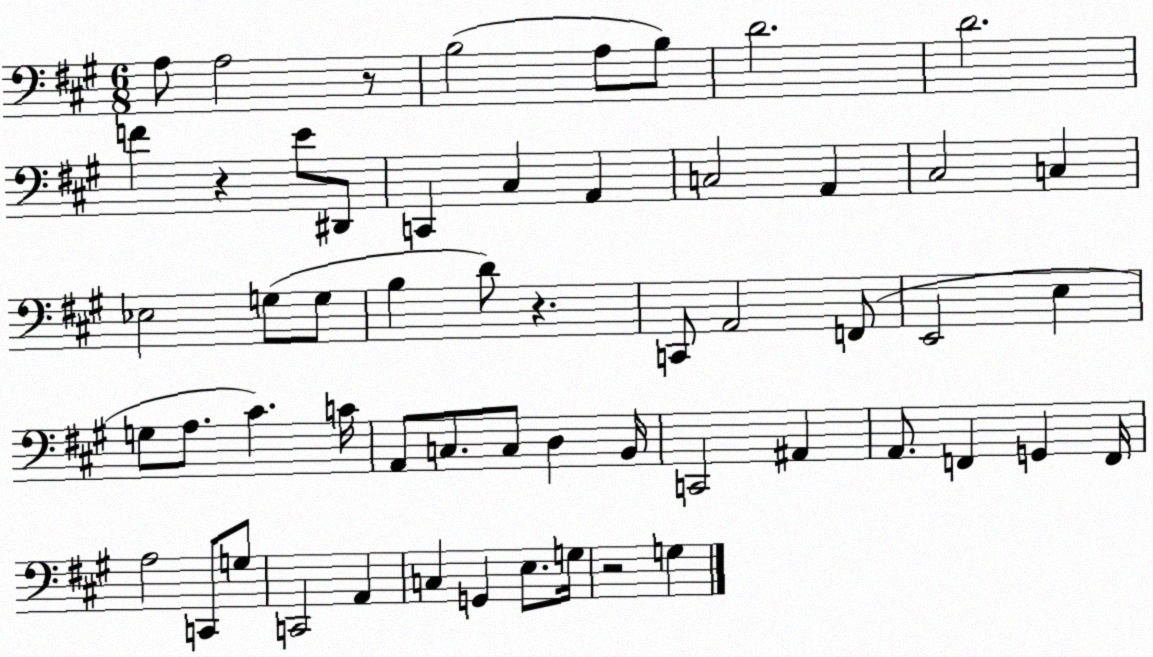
X:1
T:
M:6/8
L:1/8
K:A clef=bass
A, A,4 z | (B,4 A, B,) | D6 | D6 |
=F2 z2 E ^D,, | =C,,2 ^C,2 A,,2 | =C,4 A,,2 | C,4 =C,2 |
_E,4 (=G, =G, | B,2 D) z3 | =C,, A,,4 (=F,, | E,,4 E,2 |
=G, A,3/2 C3) =C/2 | A,, =C,3/2 =C, D,2 B,,/2 | =C,,4 ^A,,2 | A,,3/2 =F,,2 =G,,2 =F,,/2 |
A,4 =C,, =G, | =C,,4 A,,2 | =C,2 =G,,2 E,3/2 =G,/2 | z4 =G,2 |]